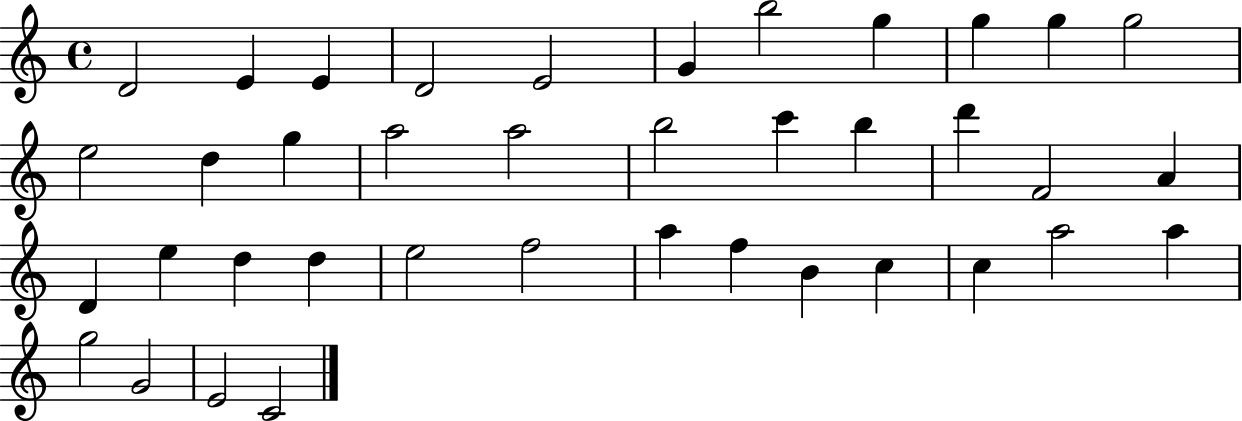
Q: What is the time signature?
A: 4/4